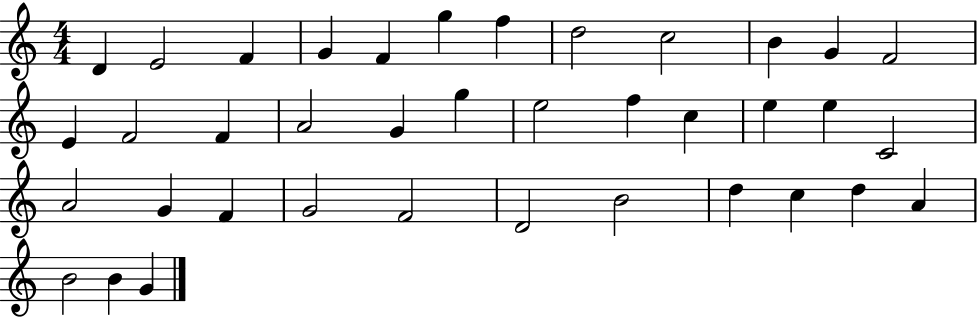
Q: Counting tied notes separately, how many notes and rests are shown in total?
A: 38